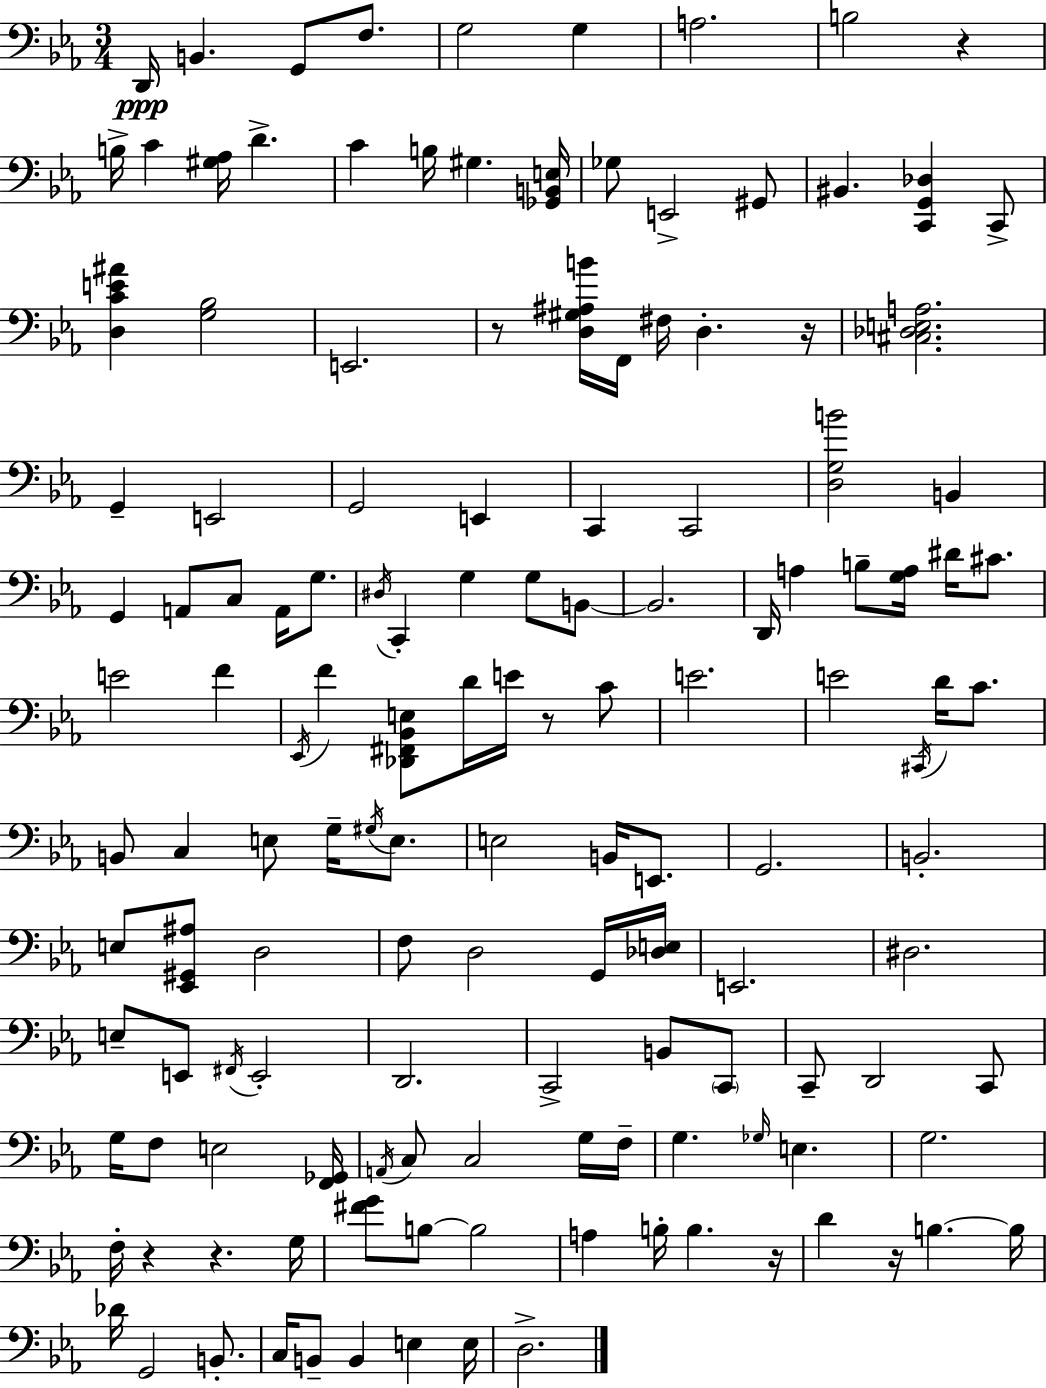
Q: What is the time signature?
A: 3/4